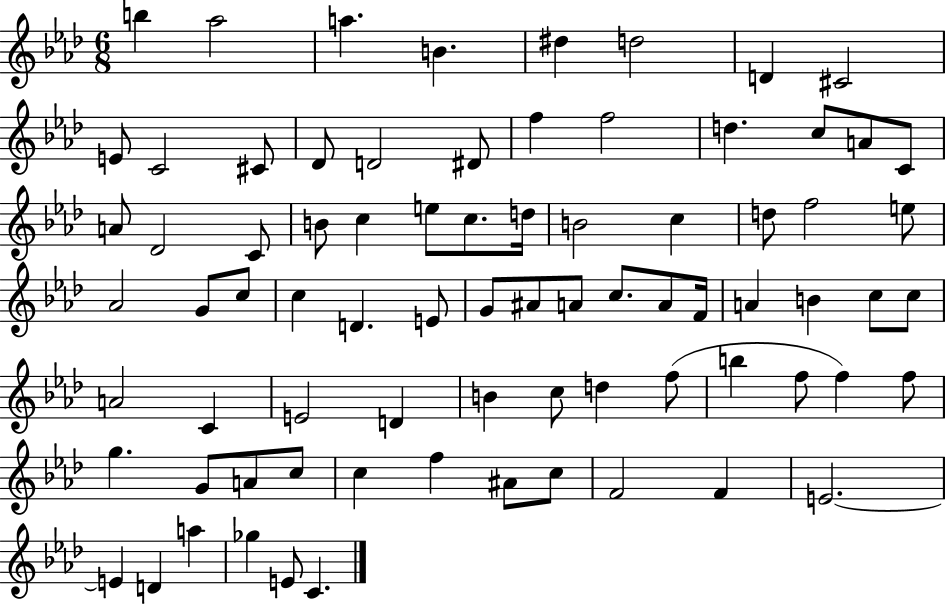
X:1
T:
M:6/8
L:1/8
K:Ab
=b2 a4 | =a3 =B3 | ^d2 =d4 | =D2 ^C4 |
=E C4 ^C | D =D4 ^D | f2 f4 | =d3 c =A C |
=A D4 C | =B c2 =e c3/2 =d/2 | =B4 c2 | =d f4 =e |
A4 G c | c2 =D3 =E | G ^A =A c3/2 =A F/2 | =A2 =B2 c c |
=A4 C2 | =E4 =D2 | =B2 c =d2 (f | =b2 f f2) f |
g3 G =A c | c2 f2 ^A c | F4 F2 | =E6- |
=E2 =D2 =a2 | _g2 =E C3 |]